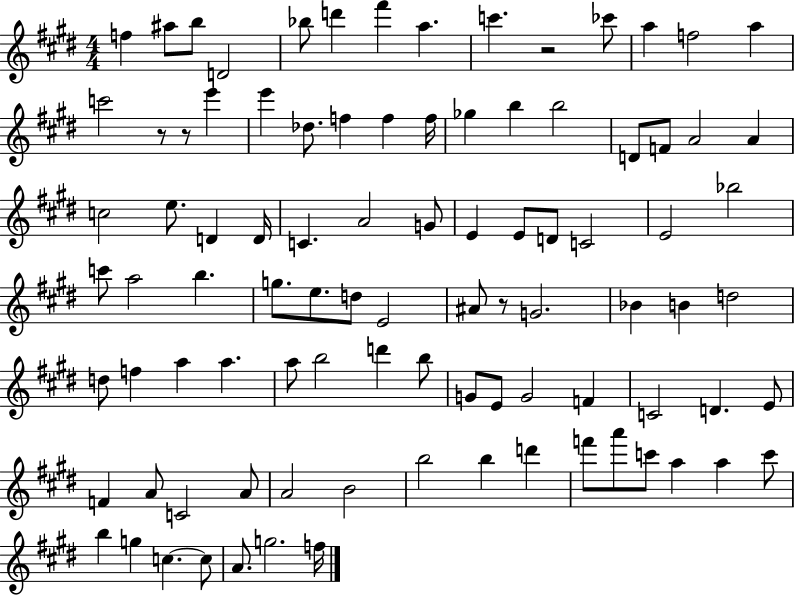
{
  \clef treble
  \numericTimeSignature
  \time 4/4
  \key e \major
  f''4 ais''8 b''8 d'2 | bes''8 d'''4 fis'''4 a''4. | c'''4. r2 ces'''8 | a''4 f''2 a''4 | \break c'''2 r8 r8 e'''4 | e'''4 des''8. f''4 f''4 f''16 | ges''4 b''4 b''2 | d'8 f'8 a'2 a'4 | \break c''2 e''8. d'4 d'16 | c'4. a'2 g'8 | e'4 e'8 d'8 c'2 | e'2 bes''2 | \break c'''8 a''2 b''4. | g''8. e''8. d''8 e'2 | ais'8 r8 g'2. | bes'4 b'4 d''2 | \break d''8 f''4 a''4 a''4. | a''8 b''2 d'''4 b''8 | g'8 e'8 g'2 f'4 | c'2 d'4. e'8 | \break f'4 a'8 c'2 a'8 | a'2 b'2 | b''2 b''4 d'''4 | f'''8 a'''8 c'''8 a''4 a''4 c'''8 | \break b''4 g''4 c''4.~ c''8 | a'8. g''2. f''16 | \bar "|."
}